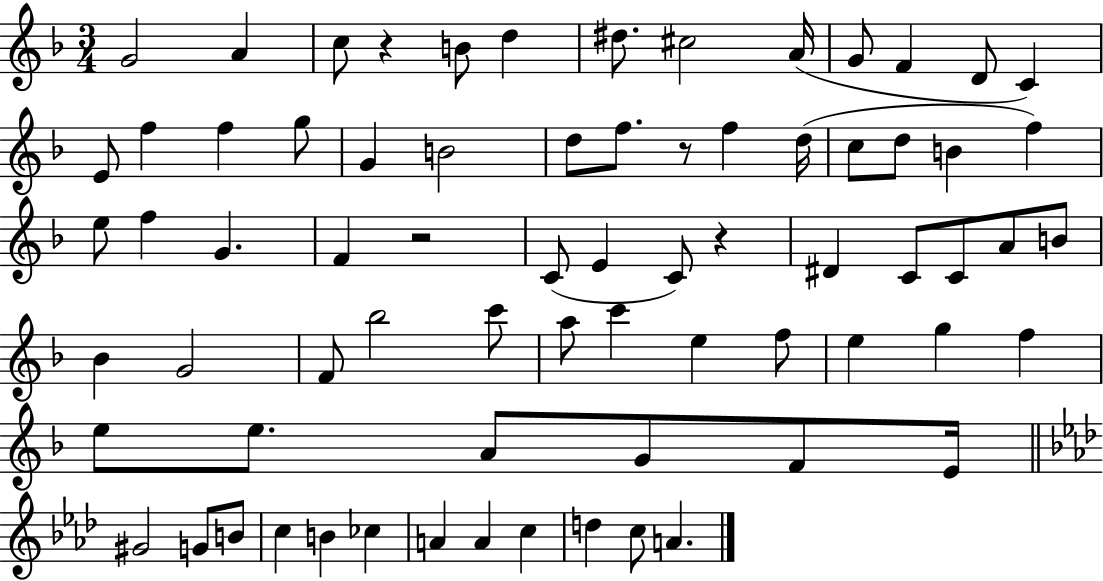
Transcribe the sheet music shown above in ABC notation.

X:1
T:
M:3/4
L:1/8
K:F
G4 A2 | c z2 =B d2 | ^d3/2 ^c4 (A/2 | G F2 D C2) |
E f2 f2 g | G2 =B4 | d f3/2 z f2 (d/2 | c d =B2 f2) |
e f2 G3 | F2 z4 | (C E2 C) z2 | ^D2 C C A =B |
B2 G4 | F b4 c' | a c'2 e2 f | e2 g2 f2 |
e e3/2 A G F E/2 ||
K:Fm
^G4 =G =B | c2 =B2 _c2 | =A2 =A2 c2 | =d2 c =A3 |]